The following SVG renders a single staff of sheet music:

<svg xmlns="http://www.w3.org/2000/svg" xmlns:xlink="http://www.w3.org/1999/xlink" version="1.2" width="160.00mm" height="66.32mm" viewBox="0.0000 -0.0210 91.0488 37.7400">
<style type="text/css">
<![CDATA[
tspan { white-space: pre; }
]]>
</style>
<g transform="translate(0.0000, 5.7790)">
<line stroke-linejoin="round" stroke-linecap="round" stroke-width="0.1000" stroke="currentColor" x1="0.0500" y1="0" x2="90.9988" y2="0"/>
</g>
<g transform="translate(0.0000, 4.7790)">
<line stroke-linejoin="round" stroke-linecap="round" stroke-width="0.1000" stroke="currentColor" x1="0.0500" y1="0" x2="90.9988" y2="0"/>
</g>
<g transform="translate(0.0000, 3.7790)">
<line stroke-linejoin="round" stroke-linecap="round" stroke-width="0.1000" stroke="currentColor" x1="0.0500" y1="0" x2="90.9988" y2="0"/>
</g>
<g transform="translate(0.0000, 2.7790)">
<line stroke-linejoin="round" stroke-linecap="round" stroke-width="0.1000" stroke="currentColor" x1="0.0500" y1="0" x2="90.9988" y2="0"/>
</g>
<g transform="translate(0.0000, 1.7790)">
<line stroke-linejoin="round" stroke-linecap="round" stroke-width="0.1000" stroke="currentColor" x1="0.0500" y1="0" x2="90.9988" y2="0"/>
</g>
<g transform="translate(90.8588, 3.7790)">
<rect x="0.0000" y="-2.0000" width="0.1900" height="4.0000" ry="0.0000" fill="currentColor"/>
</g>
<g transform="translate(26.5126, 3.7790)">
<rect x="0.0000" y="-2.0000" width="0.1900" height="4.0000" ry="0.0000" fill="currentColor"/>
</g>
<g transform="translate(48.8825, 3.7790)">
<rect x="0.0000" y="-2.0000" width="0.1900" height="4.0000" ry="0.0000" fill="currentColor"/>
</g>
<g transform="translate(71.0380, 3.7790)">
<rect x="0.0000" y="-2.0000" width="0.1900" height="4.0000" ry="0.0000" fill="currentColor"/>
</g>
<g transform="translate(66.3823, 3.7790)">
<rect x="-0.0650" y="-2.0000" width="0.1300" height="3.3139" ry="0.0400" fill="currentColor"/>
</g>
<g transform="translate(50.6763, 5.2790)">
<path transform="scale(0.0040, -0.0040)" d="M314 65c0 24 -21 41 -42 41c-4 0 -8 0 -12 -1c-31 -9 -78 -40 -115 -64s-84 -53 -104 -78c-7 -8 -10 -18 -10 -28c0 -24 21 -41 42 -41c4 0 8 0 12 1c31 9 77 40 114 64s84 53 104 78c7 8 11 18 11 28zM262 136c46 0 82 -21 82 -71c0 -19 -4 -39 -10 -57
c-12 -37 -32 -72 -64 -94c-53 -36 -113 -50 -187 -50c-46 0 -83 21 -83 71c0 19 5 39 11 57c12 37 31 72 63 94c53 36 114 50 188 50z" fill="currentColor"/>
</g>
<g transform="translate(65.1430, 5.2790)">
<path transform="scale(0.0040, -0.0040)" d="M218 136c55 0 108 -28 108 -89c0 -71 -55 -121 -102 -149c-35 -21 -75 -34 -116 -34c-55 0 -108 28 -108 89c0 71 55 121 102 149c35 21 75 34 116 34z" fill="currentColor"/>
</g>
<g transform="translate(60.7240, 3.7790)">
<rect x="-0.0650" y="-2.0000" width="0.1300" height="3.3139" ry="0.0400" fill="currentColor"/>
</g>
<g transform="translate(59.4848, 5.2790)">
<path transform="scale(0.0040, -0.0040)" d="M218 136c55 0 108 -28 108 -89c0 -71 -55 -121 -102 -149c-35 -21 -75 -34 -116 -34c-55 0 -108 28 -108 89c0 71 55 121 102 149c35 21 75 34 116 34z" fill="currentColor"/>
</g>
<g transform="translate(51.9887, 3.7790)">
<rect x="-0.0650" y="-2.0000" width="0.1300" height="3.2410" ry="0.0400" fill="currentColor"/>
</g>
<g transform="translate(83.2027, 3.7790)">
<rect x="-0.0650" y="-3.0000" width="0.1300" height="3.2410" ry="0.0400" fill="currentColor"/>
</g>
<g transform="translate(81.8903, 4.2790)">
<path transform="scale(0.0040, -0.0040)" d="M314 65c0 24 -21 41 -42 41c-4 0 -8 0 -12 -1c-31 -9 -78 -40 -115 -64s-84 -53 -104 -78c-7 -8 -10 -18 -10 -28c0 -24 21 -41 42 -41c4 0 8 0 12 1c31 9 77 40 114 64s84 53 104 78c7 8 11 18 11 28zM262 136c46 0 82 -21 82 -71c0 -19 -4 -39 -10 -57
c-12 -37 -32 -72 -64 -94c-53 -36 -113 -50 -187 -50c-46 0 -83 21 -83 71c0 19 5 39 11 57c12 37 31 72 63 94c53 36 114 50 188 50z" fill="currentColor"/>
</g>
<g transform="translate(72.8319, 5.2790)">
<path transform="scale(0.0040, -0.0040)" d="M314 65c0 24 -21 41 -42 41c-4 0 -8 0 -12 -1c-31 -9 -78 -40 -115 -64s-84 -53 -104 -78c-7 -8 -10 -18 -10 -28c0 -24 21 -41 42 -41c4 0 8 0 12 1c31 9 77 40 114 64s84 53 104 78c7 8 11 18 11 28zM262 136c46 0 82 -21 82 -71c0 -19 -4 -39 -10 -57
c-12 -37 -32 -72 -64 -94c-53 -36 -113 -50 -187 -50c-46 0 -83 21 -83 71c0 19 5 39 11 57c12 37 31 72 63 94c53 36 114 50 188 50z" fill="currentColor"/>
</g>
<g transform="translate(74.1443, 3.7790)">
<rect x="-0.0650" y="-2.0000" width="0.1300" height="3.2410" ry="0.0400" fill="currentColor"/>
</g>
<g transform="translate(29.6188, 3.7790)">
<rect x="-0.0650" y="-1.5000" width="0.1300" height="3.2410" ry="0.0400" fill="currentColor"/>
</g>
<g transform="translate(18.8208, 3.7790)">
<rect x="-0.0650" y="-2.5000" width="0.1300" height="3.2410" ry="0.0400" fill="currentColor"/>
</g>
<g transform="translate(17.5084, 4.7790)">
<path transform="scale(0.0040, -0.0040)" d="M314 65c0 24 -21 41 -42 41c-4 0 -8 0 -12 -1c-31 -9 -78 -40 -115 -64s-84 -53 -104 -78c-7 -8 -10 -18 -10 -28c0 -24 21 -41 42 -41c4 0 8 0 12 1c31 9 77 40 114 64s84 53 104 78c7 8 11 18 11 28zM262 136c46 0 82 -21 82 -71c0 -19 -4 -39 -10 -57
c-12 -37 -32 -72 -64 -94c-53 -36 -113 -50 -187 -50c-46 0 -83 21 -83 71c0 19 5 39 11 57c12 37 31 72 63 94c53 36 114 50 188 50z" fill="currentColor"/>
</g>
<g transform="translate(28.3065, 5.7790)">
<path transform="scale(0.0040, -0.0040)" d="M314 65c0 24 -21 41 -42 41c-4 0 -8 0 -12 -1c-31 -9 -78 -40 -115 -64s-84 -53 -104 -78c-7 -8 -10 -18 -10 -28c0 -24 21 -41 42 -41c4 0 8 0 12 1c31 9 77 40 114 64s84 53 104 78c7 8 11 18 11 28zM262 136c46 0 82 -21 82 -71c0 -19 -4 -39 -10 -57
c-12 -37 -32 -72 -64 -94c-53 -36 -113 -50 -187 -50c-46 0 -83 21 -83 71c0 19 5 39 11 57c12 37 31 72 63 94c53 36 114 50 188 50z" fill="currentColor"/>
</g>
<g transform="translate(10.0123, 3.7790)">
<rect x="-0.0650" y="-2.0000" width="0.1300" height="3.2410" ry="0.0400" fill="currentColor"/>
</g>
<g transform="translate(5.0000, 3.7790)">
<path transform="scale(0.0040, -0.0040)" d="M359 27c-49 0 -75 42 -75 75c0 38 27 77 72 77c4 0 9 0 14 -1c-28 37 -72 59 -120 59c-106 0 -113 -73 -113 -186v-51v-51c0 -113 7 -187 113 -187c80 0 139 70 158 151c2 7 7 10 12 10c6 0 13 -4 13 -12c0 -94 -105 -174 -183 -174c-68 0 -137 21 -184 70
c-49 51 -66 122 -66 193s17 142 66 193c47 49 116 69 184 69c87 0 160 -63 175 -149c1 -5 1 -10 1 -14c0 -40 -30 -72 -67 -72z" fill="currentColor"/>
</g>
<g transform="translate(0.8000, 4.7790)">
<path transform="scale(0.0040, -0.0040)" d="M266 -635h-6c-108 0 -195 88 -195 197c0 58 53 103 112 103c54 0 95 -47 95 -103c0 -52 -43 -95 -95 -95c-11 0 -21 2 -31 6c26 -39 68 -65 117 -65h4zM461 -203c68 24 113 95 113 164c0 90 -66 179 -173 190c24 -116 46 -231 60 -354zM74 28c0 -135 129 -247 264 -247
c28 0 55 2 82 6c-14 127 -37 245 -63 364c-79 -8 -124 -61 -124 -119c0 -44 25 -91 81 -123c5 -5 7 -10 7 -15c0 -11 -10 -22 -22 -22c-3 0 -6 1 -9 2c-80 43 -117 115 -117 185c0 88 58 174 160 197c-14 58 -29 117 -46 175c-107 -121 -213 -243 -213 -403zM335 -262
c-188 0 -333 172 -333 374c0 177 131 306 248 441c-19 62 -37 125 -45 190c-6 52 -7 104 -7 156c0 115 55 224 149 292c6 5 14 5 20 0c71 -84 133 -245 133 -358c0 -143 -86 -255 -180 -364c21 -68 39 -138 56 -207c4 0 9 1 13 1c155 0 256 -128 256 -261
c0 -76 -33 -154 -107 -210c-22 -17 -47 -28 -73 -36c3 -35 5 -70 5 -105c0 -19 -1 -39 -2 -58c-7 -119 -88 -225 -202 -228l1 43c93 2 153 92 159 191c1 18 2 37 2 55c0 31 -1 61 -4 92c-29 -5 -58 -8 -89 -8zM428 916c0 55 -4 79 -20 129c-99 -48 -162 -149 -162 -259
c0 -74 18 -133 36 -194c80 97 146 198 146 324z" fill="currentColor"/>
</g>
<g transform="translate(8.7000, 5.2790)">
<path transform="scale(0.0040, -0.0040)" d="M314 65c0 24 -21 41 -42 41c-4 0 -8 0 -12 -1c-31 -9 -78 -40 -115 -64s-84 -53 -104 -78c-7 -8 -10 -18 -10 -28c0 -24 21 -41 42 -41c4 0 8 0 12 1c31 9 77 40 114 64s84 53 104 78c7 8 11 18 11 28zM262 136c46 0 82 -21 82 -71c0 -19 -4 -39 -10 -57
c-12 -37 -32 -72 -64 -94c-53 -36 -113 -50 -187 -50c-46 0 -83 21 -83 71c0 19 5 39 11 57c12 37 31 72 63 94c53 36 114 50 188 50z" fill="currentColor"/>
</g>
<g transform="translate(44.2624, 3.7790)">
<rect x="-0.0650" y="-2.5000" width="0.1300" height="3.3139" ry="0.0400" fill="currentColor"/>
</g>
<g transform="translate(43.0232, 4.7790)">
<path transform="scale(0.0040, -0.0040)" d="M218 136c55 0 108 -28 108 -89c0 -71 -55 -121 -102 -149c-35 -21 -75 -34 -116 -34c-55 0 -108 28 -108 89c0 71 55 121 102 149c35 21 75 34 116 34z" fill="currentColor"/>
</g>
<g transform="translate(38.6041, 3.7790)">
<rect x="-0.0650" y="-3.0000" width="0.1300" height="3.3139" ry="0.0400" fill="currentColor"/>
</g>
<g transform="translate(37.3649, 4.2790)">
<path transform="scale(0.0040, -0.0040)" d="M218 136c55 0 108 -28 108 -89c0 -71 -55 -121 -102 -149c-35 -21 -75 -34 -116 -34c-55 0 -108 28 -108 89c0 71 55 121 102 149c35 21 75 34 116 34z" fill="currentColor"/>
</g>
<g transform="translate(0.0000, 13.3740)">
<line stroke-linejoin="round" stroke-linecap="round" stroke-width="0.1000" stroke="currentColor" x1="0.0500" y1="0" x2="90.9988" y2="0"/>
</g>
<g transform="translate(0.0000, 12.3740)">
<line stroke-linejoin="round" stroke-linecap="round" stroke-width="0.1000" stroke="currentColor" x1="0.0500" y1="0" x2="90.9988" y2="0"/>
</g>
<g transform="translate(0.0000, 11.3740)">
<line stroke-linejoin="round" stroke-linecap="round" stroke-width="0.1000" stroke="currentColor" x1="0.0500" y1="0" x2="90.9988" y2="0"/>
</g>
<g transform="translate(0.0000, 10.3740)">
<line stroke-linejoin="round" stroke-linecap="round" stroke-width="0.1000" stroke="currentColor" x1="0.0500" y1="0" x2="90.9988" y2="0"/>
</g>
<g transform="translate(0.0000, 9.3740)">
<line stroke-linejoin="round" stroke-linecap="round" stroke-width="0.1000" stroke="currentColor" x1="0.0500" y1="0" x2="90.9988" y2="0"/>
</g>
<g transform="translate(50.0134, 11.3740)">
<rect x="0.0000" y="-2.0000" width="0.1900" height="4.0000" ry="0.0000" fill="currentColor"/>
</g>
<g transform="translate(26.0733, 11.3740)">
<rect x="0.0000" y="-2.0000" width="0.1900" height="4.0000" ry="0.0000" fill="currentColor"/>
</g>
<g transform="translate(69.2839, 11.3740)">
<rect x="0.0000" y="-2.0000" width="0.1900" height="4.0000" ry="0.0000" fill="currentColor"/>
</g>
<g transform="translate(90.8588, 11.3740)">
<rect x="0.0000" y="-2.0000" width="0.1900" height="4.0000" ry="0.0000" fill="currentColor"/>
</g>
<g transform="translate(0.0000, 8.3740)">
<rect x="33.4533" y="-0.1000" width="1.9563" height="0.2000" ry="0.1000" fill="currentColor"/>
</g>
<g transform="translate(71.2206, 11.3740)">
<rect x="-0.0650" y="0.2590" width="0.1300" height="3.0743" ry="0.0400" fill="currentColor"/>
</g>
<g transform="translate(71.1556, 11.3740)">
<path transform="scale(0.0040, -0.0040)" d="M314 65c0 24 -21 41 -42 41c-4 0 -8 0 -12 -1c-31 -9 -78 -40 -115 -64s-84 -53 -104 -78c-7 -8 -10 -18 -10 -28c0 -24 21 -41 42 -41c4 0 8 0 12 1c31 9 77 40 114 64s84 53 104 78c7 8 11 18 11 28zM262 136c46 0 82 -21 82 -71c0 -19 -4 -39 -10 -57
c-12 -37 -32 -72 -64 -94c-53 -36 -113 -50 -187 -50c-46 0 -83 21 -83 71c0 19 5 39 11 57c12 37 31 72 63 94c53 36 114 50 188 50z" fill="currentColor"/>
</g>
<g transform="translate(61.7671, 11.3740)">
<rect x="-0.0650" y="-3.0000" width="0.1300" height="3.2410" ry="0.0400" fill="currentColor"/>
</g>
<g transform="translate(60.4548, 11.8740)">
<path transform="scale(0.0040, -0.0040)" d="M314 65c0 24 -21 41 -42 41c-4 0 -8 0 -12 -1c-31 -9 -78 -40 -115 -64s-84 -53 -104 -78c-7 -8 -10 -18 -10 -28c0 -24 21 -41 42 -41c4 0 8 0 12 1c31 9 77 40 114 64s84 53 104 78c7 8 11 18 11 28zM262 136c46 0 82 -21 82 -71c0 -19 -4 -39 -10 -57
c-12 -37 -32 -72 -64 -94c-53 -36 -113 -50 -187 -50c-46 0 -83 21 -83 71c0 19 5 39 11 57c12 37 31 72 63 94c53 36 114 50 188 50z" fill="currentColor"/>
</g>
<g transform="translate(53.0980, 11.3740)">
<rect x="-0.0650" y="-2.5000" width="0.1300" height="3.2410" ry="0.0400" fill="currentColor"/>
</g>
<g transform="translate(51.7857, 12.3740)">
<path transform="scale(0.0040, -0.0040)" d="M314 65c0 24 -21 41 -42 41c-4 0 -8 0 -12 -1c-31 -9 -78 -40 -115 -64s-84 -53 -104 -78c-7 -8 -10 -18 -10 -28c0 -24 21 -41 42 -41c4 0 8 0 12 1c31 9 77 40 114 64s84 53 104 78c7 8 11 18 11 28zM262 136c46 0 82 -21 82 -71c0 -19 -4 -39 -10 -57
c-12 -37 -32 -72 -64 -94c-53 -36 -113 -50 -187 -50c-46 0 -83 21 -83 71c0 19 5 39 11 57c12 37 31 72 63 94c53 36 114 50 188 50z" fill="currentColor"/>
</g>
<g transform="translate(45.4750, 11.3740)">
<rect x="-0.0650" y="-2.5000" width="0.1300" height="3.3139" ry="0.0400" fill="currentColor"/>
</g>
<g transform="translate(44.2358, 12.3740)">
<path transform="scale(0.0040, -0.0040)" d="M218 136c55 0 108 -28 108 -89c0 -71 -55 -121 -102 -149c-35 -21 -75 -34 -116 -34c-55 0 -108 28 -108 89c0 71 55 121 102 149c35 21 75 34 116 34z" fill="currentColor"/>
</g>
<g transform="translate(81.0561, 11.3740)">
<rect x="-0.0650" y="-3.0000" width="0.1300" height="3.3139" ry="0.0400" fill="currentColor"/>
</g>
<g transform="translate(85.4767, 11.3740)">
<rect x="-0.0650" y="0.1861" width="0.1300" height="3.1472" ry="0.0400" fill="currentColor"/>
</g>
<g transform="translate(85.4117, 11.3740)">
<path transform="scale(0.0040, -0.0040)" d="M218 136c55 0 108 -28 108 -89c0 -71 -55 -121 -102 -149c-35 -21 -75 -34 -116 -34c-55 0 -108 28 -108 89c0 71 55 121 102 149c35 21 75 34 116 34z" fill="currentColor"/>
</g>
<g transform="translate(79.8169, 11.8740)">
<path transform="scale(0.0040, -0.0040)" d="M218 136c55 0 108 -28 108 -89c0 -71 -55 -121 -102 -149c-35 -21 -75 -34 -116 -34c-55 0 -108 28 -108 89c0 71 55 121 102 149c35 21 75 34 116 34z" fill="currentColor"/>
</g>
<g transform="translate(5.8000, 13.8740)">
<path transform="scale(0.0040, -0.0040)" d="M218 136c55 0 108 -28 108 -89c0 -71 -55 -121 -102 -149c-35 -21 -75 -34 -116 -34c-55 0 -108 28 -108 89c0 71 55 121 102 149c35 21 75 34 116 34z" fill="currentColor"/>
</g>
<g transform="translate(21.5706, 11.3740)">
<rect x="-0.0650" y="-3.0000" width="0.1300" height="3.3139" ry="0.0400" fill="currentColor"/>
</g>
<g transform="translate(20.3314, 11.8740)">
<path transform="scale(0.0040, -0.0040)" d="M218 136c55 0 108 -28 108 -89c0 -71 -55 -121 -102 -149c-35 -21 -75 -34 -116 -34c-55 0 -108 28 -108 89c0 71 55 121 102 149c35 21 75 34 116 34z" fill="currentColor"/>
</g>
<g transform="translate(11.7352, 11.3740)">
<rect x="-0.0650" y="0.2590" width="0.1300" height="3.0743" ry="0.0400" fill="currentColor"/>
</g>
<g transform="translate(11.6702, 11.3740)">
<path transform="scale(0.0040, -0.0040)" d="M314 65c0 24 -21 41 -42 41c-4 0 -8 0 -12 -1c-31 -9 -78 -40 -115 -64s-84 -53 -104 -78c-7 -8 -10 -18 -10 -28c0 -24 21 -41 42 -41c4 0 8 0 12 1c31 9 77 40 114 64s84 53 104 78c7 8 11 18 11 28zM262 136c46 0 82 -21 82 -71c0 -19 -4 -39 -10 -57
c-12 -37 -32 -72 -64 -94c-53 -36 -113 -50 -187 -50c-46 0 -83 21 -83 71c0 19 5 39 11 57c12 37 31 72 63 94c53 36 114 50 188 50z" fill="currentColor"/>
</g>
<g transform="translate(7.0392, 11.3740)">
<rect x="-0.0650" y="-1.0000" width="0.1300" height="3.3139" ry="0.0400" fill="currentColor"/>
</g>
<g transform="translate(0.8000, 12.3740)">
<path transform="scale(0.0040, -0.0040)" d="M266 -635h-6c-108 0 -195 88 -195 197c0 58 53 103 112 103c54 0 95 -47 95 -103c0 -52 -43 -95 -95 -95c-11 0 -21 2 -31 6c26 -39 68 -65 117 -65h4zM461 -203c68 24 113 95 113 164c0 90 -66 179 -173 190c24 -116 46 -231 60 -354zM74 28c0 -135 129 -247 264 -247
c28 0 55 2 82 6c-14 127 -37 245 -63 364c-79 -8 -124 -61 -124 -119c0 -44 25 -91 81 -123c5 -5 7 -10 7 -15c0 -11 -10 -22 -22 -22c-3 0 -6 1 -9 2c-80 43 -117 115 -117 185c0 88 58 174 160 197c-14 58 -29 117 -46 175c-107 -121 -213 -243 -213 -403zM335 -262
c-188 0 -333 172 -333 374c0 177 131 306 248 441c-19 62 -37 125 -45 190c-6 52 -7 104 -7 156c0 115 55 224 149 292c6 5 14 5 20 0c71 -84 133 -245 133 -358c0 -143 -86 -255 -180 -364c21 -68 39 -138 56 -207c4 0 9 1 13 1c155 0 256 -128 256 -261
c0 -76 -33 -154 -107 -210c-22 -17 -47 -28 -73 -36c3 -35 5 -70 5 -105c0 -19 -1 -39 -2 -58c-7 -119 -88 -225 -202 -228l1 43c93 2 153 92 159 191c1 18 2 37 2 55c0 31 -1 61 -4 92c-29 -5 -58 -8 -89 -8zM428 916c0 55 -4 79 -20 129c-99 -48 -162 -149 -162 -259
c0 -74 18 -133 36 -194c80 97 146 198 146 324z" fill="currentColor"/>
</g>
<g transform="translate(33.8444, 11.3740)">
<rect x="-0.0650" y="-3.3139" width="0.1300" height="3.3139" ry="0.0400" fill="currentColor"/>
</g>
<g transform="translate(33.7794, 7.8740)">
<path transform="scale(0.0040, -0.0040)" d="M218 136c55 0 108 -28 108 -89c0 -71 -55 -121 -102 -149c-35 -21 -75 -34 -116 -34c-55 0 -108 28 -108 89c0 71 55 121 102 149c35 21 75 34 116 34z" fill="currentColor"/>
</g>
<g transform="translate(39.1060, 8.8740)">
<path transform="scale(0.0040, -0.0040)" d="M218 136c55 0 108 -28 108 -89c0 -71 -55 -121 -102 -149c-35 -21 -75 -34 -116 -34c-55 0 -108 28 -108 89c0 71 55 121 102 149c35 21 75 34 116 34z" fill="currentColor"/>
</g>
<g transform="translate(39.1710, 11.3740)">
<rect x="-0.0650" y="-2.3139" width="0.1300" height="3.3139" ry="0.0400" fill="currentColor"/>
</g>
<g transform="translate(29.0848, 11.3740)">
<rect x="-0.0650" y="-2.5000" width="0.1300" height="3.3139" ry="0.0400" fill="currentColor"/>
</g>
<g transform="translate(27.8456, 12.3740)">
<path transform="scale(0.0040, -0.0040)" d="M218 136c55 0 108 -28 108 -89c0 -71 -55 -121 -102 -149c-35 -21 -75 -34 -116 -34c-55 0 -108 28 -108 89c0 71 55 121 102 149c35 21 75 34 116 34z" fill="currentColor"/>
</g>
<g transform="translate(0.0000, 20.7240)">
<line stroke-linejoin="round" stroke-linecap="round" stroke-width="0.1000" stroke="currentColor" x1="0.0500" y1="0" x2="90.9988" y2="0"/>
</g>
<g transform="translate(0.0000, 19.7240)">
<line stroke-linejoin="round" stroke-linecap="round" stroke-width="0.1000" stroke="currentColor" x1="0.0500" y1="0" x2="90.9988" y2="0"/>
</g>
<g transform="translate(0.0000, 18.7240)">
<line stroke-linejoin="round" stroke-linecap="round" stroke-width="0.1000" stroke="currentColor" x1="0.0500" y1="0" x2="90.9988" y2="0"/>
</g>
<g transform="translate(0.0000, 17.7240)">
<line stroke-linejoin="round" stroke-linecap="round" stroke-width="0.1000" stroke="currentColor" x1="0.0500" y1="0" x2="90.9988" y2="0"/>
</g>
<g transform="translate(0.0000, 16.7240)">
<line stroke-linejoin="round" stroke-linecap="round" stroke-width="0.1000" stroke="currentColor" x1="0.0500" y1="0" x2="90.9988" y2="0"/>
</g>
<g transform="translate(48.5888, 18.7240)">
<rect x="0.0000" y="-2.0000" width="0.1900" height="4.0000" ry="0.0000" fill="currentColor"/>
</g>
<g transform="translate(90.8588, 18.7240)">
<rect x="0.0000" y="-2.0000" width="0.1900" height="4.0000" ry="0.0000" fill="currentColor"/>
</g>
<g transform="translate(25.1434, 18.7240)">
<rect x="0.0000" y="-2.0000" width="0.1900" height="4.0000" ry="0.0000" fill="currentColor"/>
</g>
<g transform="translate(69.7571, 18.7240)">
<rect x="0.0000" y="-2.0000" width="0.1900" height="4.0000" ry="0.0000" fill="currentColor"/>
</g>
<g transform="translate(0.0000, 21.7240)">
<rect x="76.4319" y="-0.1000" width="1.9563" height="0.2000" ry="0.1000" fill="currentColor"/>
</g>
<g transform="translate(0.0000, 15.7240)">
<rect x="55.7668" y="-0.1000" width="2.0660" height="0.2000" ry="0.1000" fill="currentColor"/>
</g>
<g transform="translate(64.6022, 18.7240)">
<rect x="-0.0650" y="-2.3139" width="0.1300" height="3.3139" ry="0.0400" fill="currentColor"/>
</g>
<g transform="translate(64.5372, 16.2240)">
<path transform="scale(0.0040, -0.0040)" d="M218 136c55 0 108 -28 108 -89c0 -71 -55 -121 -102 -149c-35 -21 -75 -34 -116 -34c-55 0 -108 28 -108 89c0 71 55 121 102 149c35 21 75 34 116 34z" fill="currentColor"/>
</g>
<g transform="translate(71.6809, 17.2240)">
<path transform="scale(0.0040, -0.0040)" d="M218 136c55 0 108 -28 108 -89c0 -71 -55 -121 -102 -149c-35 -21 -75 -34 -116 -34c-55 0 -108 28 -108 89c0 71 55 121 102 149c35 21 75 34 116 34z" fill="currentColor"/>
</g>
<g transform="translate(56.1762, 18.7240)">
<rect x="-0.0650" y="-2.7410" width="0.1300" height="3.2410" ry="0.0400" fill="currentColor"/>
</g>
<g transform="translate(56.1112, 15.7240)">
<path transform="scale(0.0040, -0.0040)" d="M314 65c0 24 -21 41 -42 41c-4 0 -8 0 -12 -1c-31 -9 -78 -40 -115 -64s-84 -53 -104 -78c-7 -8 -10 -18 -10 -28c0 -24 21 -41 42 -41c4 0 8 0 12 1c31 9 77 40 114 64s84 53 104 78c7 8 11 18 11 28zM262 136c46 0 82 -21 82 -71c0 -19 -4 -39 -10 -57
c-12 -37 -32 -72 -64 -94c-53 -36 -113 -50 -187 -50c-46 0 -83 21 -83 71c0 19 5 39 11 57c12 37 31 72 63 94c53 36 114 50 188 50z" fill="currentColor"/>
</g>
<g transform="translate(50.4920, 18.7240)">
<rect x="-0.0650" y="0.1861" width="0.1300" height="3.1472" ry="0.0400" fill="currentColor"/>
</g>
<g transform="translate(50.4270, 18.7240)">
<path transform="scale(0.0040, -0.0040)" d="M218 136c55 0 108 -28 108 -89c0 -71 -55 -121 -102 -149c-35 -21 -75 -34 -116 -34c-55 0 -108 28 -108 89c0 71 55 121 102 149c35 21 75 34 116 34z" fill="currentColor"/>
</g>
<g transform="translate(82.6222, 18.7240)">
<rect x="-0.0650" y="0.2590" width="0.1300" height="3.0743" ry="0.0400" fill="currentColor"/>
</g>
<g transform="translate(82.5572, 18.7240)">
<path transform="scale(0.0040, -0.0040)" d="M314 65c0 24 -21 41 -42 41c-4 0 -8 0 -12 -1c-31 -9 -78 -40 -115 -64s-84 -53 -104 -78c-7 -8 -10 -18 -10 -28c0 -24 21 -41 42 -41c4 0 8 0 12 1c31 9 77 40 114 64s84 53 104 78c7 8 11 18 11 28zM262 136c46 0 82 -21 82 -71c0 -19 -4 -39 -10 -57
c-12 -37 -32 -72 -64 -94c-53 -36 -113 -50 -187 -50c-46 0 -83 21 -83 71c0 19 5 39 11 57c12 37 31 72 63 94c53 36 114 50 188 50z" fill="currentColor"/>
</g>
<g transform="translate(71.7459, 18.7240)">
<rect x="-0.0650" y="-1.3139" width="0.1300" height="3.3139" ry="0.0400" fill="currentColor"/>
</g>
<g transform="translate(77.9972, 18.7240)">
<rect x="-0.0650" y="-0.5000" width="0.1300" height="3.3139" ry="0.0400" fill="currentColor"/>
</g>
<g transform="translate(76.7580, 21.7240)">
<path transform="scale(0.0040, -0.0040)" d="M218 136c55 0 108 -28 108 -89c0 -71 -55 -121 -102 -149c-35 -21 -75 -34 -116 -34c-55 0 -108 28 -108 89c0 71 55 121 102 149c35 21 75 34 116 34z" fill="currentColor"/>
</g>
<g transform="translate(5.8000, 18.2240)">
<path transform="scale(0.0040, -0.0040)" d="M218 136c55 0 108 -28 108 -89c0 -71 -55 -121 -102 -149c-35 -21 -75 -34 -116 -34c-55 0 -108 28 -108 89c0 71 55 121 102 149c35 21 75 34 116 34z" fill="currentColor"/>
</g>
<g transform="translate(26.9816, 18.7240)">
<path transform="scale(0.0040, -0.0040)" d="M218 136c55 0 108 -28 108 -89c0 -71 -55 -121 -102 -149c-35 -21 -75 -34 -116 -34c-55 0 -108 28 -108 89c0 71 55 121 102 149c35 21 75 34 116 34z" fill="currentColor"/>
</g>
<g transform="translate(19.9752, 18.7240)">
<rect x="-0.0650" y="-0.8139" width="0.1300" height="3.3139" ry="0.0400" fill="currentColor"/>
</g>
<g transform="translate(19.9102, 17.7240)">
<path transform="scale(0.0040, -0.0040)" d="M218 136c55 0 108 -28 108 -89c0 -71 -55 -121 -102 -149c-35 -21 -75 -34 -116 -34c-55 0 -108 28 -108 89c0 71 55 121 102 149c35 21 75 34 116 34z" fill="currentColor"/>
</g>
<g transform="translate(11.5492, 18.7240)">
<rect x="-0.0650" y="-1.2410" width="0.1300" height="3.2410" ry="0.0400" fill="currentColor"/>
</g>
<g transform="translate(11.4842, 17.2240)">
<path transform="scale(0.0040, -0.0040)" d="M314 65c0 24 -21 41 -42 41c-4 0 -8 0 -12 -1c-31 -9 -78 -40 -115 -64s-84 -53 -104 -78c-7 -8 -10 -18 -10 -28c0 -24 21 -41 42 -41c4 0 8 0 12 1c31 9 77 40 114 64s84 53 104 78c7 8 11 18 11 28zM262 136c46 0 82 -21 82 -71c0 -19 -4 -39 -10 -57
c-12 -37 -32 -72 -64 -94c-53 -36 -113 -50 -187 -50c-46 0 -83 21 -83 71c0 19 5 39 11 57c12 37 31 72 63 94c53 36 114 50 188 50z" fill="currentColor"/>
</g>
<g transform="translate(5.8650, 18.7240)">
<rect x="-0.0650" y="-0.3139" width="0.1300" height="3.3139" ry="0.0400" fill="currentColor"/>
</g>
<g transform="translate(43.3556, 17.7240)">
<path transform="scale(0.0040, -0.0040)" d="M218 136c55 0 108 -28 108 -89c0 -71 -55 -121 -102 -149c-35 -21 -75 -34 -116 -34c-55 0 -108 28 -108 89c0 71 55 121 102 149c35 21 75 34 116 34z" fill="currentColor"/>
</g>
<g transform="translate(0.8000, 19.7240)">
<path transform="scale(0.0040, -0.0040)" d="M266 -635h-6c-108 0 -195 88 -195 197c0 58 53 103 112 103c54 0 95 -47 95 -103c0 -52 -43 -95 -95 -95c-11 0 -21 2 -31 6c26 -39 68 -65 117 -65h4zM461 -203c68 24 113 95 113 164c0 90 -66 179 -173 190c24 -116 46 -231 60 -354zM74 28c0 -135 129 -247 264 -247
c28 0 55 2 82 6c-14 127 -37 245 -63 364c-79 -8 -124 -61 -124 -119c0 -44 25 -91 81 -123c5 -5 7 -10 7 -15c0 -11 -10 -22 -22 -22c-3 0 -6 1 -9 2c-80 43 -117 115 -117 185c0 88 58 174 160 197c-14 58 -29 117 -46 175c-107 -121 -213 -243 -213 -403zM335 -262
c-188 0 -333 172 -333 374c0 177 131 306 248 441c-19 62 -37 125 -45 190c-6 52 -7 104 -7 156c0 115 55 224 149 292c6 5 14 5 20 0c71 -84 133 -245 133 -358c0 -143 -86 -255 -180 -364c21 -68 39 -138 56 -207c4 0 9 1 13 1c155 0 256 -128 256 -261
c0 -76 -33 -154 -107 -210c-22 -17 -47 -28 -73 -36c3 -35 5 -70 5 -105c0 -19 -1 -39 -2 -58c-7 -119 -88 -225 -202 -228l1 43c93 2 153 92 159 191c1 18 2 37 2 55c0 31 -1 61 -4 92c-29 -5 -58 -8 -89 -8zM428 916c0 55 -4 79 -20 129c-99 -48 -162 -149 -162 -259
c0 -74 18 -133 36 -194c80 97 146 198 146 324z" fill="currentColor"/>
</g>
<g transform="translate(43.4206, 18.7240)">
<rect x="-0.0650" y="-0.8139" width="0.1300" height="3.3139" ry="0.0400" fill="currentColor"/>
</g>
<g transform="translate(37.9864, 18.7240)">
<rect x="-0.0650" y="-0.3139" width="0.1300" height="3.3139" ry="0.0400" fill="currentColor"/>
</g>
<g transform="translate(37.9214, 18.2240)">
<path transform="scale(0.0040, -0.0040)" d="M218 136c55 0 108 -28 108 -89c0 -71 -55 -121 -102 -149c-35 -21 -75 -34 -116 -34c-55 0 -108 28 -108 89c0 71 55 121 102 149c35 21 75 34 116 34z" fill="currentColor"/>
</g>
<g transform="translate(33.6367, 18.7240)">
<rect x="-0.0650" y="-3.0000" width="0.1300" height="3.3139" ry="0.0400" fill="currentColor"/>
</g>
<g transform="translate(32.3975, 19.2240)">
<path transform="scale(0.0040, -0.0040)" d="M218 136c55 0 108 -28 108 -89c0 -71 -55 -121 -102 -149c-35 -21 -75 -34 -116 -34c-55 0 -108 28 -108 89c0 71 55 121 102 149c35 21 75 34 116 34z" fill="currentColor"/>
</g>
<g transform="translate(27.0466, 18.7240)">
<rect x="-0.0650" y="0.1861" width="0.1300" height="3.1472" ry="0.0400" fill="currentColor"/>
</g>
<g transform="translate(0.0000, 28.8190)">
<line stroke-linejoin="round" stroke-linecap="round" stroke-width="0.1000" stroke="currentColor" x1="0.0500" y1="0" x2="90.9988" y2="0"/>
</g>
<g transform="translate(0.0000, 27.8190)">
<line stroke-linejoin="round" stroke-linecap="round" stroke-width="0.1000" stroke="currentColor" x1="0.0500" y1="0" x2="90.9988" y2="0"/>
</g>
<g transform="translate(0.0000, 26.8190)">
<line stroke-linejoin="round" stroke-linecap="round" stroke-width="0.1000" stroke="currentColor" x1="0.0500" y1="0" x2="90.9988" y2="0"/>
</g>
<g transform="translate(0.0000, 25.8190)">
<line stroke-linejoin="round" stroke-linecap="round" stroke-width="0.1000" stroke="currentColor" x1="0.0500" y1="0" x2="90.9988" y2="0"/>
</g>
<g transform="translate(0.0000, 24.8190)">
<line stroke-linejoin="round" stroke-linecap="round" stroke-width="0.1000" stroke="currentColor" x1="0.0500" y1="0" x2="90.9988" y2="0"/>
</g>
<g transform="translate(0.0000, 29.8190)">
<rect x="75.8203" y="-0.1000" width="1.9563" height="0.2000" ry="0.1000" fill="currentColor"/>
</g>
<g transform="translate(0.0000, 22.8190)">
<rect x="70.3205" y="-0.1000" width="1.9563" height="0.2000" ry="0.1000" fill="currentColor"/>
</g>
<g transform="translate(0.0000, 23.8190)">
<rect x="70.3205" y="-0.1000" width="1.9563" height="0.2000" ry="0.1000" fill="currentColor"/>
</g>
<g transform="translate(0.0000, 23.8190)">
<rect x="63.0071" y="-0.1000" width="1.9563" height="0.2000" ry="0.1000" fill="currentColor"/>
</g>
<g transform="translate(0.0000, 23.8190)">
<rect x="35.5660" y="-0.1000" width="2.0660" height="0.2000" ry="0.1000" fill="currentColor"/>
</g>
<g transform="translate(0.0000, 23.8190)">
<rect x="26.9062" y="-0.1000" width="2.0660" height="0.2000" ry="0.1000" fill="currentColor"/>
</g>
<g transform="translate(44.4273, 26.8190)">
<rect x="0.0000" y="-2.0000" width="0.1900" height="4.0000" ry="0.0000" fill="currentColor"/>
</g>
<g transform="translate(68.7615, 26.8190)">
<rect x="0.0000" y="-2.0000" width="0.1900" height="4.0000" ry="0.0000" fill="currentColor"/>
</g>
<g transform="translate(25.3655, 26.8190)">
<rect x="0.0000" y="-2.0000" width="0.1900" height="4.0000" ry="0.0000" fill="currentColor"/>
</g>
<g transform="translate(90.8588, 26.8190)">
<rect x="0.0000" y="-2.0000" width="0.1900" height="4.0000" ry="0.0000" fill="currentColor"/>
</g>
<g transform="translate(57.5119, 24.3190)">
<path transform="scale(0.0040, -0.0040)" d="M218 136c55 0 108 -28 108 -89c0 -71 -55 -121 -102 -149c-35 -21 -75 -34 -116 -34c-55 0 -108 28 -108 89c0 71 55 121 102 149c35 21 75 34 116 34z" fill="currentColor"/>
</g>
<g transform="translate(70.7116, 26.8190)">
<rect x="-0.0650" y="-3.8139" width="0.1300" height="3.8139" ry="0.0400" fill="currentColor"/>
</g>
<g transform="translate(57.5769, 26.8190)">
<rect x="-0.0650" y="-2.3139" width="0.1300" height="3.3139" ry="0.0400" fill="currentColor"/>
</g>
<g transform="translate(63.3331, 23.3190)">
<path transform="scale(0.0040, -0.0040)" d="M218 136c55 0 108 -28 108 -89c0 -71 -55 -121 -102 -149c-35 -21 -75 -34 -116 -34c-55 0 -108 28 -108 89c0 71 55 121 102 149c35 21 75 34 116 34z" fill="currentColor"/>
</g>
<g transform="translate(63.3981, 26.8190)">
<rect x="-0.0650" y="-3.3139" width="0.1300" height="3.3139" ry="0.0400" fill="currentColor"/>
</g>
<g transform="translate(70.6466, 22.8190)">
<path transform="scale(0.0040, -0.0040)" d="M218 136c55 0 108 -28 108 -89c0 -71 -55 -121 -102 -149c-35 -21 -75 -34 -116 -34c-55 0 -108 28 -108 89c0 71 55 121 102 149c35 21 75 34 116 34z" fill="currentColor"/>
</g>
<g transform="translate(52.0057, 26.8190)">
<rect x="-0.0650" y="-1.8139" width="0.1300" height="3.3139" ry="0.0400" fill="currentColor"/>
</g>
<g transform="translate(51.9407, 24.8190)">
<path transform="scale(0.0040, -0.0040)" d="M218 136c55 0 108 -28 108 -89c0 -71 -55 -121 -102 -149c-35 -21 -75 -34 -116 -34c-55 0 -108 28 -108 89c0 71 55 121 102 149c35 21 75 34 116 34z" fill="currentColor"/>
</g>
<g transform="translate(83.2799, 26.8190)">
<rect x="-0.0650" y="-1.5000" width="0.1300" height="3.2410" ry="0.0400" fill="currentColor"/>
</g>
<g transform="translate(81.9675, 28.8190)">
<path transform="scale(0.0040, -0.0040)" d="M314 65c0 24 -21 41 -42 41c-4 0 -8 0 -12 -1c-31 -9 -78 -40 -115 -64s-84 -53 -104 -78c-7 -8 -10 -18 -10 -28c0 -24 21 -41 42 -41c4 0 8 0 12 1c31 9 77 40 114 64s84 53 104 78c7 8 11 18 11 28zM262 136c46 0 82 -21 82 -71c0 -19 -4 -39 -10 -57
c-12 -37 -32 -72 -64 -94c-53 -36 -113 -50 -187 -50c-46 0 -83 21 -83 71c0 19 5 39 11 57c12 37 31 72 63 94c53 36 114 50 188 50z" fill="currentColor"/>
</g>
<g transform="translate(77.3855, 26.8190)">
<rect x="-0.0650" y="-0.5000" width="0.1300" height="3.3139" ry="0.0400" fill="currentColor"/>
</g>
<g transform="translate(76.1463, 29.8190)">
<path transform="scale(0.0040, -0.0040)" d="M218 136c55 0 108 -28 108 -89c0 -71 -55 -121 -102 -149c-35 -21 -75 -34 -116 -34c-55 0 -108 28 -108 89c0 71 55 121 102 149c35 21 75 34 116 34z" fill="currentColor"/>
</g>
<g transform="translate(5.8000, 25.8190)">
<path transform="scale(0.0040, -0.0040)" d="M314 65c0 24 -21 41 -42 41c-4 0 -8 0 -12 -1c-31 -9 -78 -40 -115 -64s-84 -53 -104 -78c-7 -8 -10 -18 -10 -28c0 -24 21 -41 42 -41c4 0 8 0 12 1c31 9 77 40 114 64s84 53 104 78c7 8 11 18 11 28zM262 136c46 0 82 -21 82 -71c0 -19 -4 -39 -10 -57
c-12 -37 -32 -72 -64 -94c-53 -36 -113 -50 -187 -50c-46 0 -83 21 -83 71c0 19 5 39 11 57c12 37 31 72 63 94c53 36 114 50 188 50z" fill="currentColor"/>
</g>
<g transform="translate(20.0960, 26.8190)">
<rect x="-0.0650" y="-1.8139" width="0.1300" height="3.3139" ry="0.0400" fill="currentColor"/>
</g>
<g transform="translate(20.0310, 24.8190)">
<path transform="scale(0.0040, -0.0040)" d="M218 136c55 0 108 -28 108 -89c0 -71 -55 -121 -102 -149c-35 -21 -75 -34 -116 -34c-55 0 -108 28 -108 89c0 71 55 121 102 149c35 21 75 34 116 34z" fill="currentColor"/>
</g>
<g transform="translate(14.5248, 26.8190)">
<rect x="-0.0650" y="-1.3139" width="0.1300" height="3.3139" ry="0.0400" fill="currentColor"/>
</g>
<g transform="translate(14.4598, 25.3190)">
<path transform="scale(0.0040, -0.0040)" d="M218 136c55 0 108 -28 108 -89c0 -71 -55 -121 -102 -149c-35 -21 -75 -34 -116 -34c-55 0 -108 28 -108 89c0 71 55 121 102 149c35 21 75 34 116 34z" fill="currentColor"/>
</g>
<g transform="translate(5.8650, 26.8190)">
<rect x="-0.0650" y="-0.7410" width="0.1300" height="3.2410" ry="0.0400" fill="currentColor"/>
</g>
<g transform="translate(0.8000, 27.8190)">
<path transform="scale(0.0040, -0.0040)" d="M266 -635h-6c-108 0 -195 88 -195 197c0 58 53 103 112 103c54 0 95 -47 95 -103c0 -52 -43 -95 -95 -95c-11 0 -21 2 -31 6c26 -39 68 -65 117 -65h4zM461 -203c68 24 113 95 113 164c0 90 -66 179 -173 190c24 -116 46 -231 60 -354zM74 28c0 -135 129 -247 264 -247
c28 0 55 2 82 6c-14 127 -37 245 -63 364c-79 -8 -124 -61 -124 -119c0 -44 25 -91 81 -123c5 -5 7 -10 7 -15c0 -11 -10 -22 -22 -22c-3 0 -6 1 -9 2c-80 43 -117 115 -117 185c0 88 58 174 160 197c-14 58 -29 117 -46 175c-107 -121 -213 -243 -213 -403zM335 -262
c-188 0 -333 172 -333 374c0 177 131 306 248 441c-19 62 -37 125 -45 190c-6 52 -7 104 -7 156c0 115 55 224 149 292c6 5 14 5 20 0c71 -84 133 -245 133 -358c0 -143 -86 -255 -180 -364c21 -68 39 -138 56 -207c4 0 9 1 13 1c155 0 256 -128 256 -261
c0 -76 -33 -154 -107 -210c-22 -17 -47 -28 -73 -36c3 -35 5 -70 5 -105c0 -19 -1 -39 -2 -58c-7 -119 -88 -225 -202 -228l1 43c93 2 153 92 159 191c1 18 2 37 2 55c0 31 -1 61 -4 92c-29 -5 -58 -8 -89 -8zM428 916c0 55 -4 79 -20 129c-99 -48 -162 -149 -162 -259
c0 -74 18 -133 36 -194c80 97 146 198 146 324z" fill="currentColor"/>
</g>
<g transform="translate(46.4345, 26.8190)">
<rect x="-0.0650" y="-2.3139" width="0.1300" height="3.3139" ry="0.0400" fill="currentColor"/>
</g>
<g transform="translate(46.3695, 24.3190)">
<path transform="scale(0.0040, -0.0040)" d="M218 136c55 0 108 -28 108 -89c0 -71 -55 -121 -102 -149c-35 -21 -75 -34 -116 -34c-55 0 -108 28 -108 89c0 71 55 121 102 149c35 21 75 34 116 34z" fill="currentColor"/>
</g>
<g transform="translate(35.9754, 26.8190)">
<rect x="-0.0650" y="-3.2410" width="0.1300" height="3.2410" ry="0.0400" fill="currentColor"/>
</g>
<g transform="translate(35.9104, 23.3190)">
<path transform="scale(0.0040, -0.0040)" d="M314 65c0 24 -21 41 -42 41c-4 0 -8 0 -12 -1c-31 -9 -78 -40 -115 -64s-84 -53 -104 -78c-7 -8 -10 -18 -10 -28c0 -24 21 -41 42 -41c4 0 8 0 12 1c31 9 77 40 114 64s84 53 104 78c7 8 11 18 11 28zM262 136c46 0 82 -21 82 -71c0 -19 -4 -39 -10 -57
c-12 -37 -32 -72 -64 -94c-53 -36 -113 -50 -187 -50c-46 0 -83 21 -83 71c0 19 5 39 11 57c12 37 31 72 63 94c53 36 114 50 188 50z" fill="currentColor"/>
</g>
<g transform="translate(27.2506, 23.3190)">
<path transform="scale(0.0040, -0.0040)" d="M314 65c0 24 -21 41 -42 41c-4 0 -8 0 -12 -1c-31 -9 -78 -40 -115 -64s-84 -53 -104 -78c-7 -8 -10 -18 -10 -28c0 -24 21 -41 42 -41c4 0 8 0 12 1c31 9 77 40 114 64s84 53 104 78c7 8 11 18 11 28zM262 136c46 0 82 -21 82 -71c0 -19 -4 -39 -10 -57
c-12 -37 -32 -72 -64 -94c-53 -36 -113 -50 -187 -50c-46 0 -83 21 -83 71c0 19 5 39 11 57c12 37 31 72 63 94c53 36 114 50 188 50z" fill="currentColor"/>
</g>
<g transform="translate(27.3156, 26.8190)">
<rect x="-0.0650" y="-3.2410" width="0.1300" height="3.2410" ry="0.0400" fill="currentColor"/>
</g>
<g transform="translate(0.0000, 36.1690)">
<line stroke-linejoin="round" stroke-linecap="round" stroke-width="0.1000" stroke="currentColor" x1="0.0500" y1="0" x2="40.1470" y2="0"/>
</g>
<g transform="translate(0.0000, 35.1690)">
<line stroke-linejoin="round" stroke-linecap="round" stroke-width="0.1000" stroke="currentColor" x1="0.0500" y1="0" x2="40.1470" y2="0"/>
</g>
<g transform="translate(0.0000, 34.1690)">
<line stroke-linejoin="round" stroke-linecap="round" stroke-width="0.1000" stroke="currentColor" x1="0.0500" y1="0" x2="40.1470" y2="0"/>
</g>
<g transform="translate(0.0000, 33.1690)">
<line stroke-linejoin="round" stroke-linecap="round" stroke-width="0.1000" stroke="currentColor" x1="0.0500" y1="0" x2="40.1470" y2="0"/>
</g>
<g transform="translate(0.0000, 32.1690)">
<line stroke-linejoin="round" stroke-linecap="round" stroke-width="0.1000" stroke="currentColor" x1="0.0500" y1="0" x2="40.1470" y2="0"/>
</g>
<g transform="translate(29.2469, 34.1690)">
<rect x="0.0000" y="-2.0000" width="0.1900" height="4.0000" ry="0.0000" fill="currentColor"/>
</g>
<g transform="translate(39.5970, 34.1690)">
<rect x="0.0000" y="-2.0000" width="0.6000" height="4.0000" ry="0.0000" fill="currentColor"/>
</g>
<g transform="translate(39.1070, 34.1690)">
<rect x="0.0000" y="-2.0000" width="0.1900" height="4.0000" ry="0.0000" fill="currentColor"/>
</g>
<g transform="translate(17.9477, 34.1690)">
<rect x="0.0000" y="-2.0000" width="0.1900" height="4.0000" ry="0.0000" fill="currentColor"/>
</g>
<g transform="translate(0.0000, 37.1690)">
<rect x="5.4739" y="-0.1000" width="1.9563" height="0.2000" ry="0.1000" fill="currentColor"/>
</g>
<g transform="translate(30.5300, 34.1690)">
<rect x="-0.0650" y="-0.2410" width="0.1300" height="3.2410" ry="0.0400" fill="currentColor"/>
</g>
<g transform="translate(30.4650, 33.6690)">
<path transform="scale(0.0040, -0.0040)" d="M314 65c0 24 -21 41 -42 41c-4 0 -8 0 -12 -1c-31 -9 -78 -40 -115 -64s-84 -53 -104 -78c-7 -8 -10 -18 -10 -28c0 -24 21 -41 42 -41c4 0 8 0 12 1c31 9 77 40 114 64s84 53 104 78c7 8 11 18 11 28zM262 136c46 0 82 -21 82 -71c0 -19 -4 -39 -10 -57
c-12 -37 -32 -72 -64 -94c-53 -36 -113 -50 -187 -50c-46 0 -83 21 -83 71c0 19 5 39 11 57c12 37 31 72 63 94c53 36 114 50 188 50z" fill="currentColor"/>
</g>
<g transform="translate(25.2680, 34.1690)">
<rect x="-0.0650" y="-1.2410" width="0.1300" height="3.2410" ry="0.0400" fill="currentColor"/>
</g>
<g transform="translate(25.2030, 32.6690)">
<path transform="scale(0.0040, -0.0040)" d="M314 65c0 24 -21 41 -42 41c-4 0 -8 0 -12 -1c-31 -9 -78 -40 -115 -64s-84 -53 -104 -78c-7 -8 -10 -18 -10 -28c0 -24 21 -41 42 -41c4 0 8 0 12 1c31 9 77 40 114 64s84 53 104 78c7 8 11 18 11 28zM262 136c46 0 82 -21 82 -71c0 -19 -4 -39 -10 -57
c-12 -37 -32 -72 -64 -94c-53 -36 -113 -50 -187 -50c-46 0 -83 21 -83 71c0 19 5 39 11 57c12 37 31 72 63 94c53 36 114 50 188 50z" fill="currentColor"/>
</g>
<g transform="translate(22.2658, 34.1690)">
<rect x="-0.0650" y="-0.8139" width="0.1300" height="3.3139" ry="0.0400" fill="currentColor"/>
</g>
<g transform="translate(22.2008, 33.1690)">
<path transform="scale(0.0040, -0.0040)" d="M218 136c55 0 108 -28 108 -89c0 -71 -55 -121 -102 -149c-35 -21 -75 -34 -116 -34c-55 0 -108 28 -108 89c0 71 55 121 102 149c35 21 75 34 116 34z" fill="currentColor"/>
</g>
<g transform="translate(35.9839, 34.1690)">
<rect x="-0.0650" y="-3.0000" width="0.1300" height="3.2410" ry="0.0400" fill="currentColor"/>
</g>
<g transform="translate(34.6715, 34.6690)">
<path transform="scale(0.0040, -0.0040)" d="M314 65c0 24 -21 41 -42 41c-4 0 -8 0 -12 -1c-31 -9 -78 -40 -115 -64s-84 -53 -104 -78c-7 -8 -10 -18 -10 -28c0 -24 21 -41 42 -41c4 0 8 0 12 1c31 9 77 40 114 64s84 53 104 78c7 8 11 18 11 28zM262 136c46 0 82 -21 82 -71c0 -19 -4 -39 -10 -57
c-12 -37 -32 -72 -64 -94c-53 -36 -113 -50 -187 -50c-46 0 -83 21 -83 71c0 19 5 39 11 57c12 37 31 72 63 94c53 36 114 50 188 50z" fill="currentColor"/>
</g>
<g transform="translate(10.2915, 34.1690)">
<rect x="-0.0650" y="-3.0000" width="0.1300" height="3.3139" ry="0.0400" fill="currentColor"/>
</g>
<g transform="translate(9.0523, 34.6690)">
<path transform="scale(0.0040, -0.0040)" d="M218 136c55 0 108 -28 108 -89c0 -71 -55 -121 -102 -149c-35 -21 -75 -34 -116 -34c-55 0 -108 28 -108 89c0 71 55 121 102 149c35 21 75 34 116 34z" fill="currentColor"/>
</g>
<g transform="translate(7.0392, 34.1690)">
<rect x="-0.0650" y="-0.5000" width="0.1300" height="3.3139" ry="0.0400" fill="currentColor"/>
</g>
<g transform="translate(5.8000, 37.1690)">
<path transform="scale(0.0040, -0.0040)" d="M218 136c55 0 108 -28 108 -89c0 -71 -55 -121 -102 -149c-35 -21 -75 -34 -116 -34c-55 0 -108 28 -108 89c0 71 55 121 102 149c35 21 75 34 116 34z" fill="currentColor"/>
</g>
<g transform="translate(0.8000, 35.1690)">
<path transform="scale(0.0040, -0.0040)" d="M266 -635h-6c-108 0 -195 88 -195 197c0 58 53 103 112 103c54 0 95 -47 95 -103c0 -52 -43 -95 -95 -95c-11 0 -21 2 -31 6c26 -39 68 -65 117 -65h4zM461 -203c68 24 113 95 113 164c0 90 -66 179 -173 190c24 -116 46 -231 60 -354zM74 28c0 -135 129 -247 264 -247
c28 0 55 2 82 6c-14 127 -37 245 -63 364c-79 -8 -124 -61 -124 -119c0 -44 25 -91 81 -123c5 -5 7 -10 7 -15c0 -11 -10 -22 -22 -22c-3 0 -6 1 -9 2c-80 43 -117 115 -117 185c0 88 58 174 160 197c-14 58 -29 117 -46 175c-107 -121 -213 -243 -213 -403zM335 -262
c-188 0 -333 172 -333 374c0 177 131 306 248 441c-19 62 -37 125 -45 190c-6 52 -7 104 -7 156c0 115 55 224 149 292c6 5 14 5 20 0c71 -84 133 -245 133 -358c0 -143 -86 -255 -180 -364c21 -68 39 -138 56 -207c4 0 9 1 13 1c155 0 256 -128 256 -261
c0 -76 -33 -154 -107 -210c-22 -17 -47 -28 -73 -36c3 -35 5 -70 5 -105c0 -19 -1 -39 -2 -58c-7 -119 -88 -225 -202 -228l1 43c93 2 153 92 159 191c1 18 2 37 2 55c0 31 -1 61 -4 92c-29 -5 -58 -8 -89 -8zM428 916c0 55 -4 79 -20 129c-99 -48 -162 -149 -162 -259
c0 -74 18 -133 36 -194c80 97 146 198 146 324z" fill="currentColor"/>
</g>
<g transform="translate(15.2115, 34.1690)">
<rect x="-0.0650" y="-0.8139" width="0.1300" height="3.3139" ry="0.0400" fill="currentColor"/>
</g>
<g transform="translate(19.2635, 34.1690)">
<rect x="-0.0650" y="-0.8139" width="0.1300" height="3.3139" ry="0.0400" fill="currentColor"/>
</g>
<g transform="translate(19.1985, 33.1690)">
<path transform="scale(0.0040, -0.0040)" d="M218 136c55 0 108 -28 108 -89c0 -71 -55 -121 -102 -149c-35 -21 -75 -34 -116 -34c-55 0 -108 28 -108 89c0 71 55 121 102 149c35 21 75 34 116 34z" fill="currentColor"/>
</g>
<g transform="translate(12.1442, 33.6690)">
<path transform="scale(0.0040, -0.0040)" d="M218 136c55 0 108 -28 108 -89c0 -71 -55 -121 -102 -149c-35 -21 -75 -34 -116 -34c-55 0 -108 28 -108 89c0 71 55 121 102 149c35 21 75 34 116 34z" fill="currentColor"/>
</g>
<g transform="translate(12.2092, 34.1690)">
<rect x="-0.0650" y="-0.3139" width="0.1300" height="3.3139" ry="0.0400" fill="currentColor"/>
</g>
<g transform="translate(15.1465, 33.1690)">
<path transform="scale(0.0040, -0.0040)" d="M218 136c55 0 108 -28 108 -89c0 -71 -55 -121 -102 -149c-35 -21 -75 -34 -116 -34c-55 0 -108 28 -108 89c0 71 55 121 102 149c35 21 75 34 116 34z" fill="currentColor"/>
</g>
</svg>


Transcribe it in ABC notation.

X:1
T:
M:C
L:1/8
K:C
F4 G4 | E4 A2 G2 | F4 F2 F2 | F4 A4 |
D2 B4 A2 | G2 b2 g2 G2 | G4 A4 | B4 A2 B2 |
c2 e4 d2 | B2 A2 c2 d2 | B2 a4 g2 | e2 C2 B4 |
d4 e2 f2 | b4 b4 | g2 f2 g2 b2 | c'2 C2 E4 |
C2 A2 c2 d2 | d2 d2 e4 | c4 A4 |]